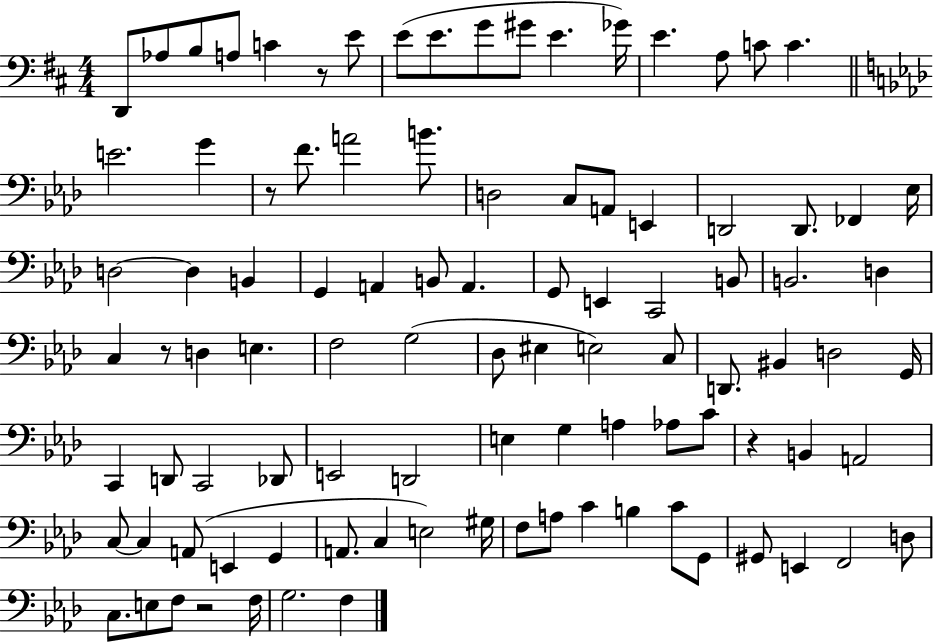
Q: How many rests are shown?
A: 5